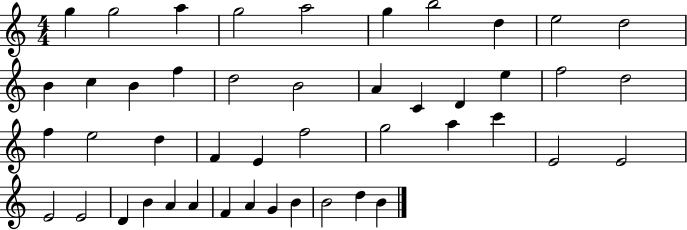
{
  \clef treble
  \numericTimeSignature
  \time 4/4
  \key c \major
  g''4 g''2 a''4 | g''2 a''2 | g''4 b''2 d''4 | e''2 d''2 | \break b'4 c''4 b'4 f''4 | d''2 b'2 | a'4 c'4 d'4 e''4 | f''2 d''2 | \break f''4 e''2 d''4 | f'4 e'4 f''2 | g''2 a''4 c'''4 | e'2 e'2 | \break e'2 e'2 | d'4 b'4 a'4 a'4 | f'4 a'4 g'4 b'4 | b'2 d''4 b'4 | \break \bar "|."
}